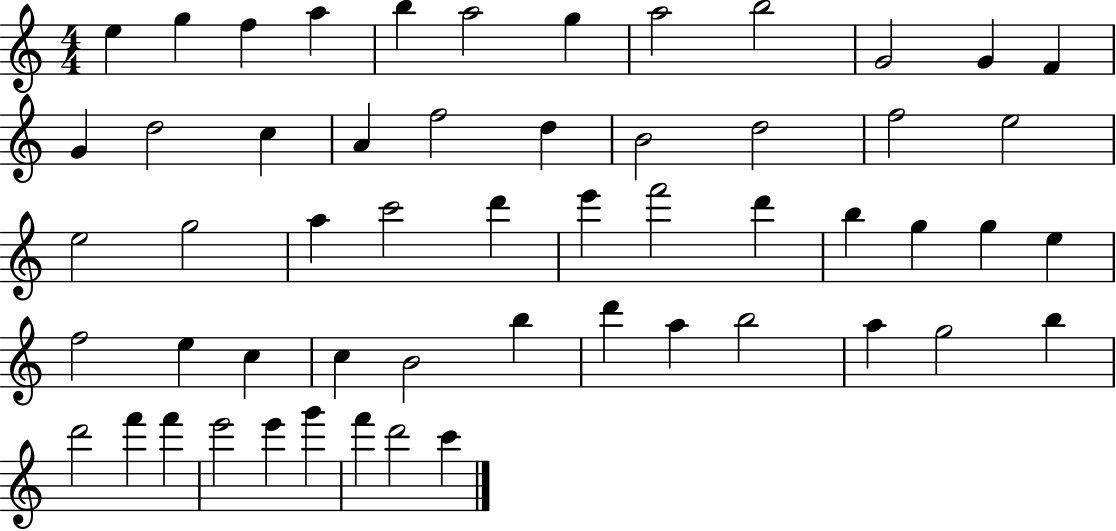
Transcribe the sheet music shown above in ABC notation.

X:1
T:
M:4/4
L:1/8
K:C
e2 g2 f2 a2 | b2 a4 g2 | a4 b4 | G4 G2 F2 |
G2 d4 c2 | A2 f4 d2 | B4 d4 | f4 e4 |
e4 g4 | a2 c'4 d'2 | e'2 f'4 d'2 | b2 g2 g2 e2 |
f4 e2 c2 | c2 B4 b2 | d'2 a2 b4 | a2 g4 b2 |
d'4 f'2 f'2 | e'4 e'2 g'2 | f'2 d'4 c'2 |]